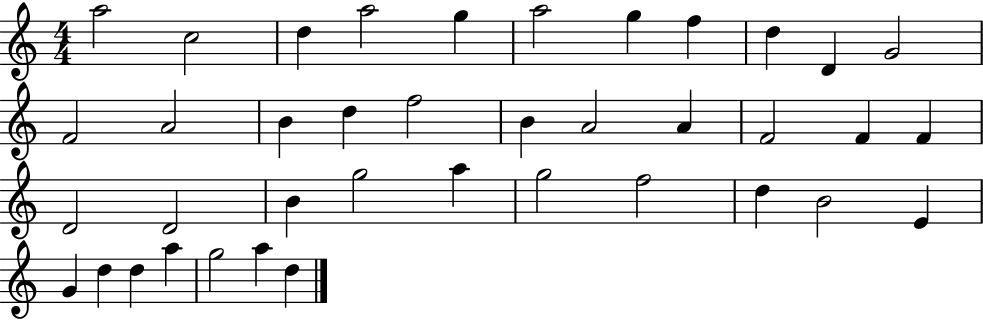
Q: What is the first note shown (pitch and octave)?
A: A5